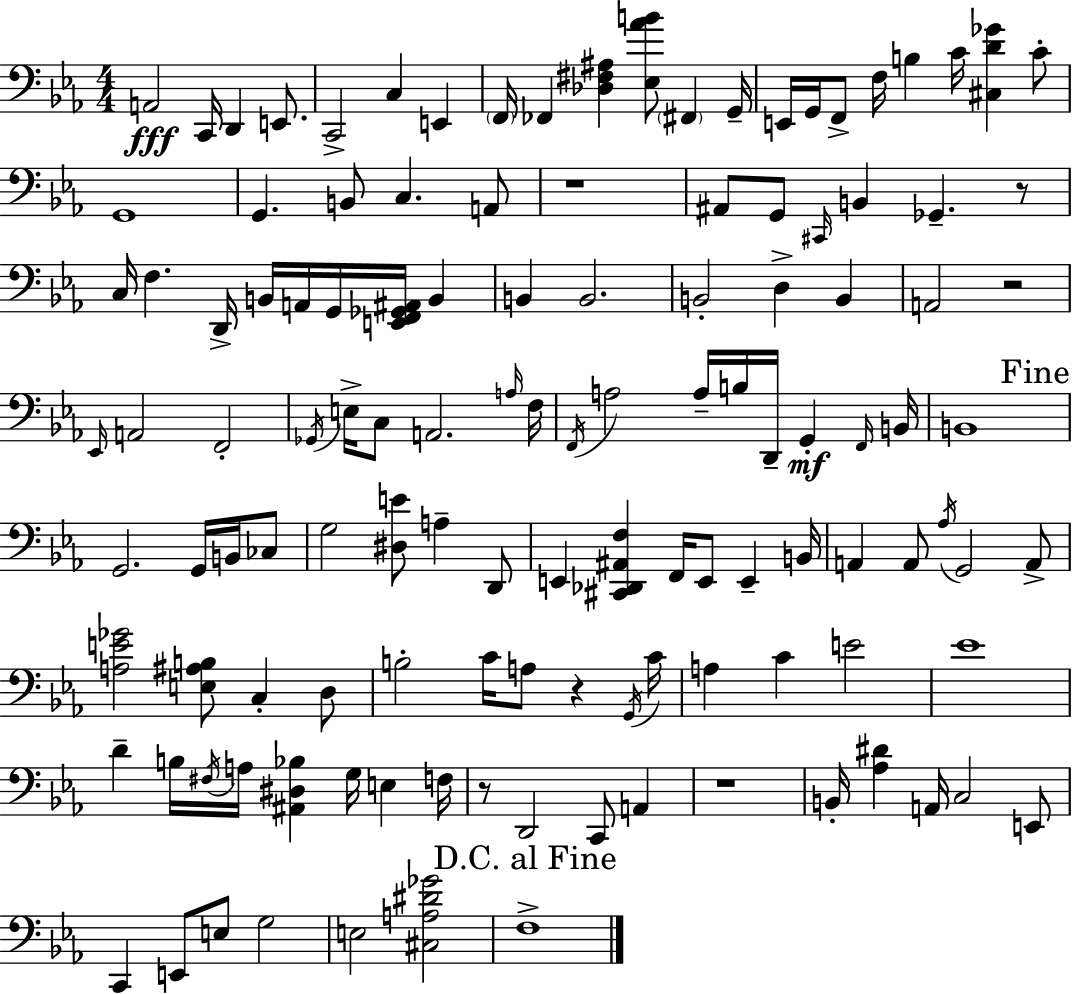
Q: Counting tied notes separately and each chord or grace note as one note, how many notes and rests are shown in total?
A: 124